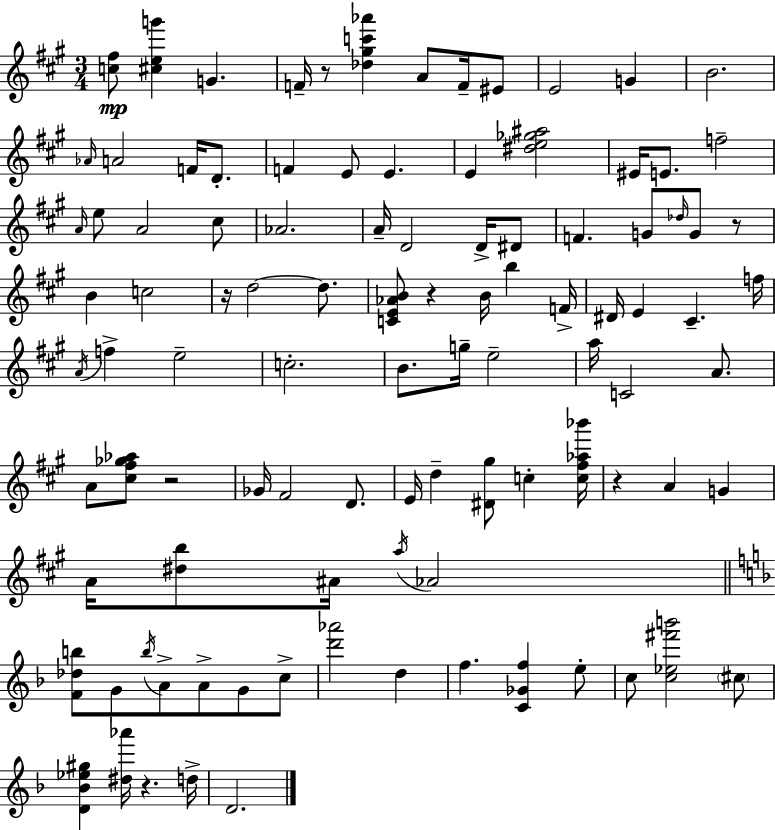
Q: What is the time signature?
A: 3/4